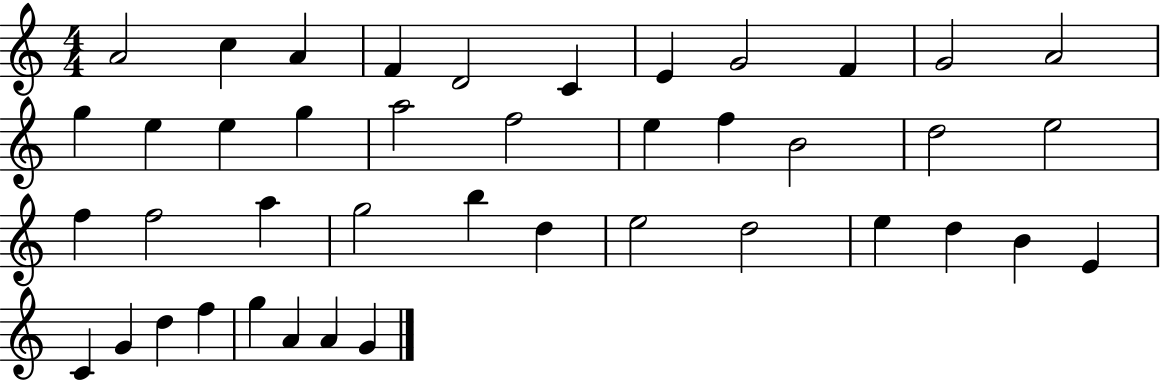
{
  \clef treble
  \numericTimeSignature
  \time 4/4
  \key c \major
  a'2 c''4 a'4 | f'4 d'2 c'4 | e'4 g'2 f'4 | g'2 a'2 | \break g''4 e''4 e''4 g''4 | a''2 f''2 | e''4 f''4 b'2 | d''2 e''2 | \break f''4 f''2 a''4 | g''2 b''4 d''4 | e''2 d''2 | e''4 d''4 b'4 e'4 | \break c'4 g'4 d''4 f''4 | g''4 a'4 a'4 g'4 | \bar "|."
}